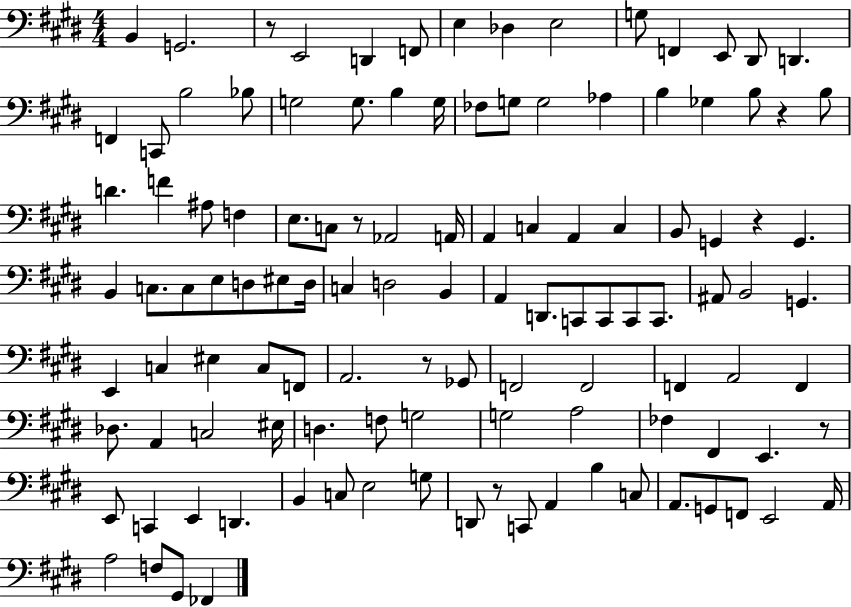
B2/q G2/h. R/e E2/h D2/q F2/e E3/q Db3/q E3/h G3/e F2/q E2/e D#2/e D2/q. F2/q C2/e B3/h Bb3/e G3/h G3/e. B3/q G3/s Fb3/e G3/e G3/h Ab3/q B3/q Gb3/q B3/e R/q B3/e D4/q. F4/q A#3/e F3/q E3/e. C3/e R/e Ab2/h A2/s A2/q C3/q A2/q C3/q B2/e G2/q R/q G2/q. B2/q C3/e. C3/e E3/e D3/e E#3/e D3/s C3/q D3/h B2/q A2/q D2/e. C2/e C2/e C2/e C2/e. A#2/e B2/h G2/q. E2/q C3/q E#3/q C3/e F2/e A2/h. R/e Gb2/e F2/h F2/h F2/q A2/h F2/q Db3/e. A2/q C3/h E#3/s D3/q. F3/e G3/h G3/h A3/h Fb3/q F#2/q E2/q. R/e E2/e C2/q E2/q D2/q. B2/q C3/e E3/h G3/e D2/e R/e C2/e A2/q B3/q C3/e A2/e. G2/e F2/e E2/h A2/s A3/h F3/e G#2/e Fb2/q